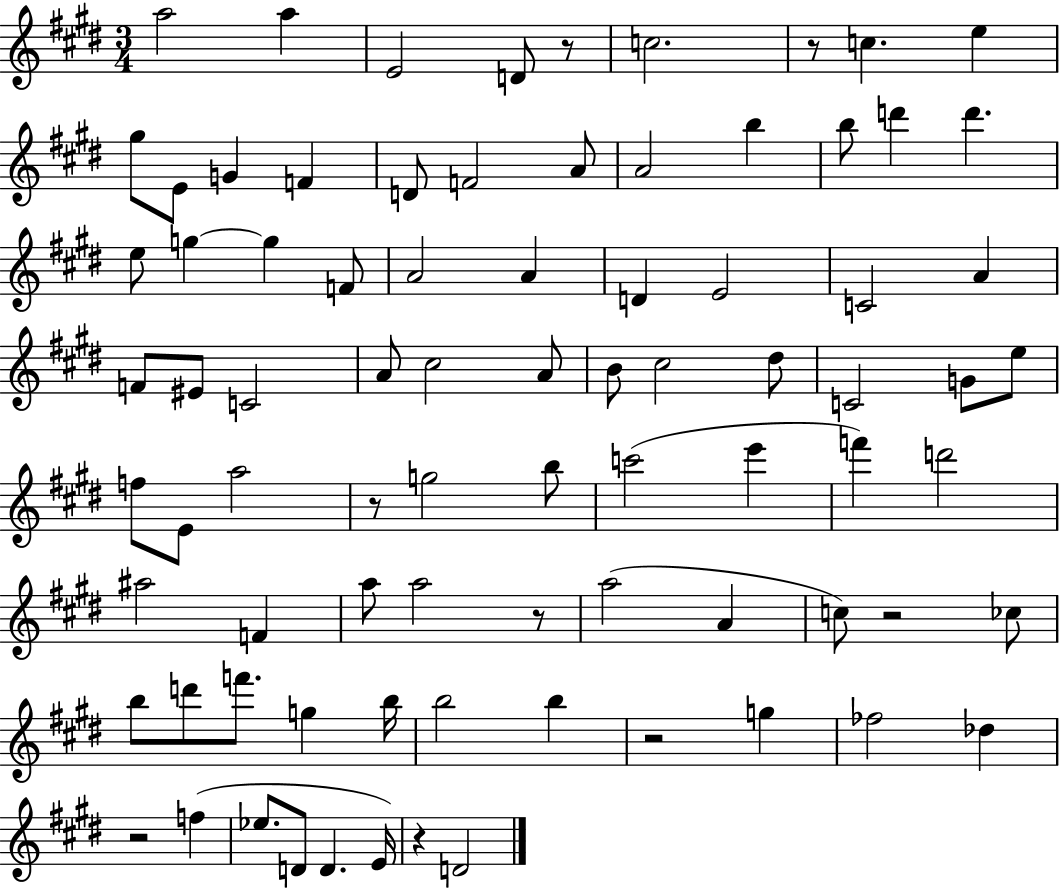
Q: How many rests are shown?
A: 8